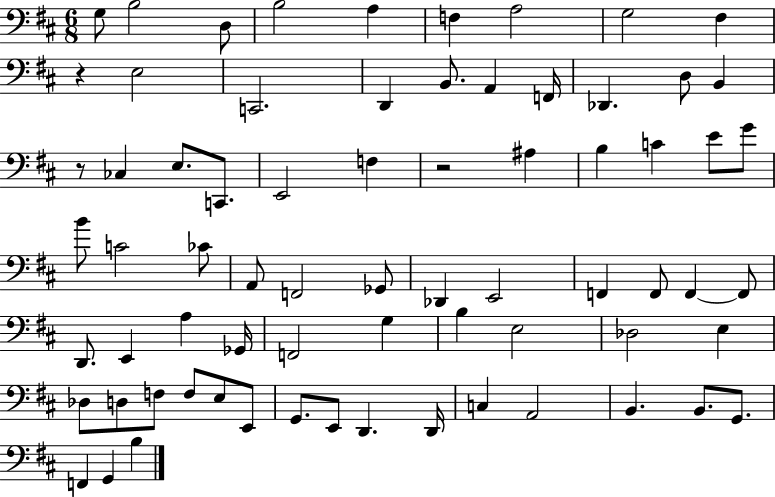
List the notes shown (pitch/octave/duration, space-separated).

G3/e B3/h D3/e B3/h A3/q F3/q A3/h G3/h F#3/q R/q E3/h C2/h. D2/q B2/e. A2/q F2/s Db2/q. D3/e B2/q R/e Cb3/q E3/e. C2/e. E2/h F3/q R/h A#3/q B3/q C4/q E4/e G4/e B4/e C4/h Cb4/e A2/e F2/h Gb2/e Db2/q E2/h F2/q F2/e F2/q F2/e D2/e. E2/q A3/q Gb2/s F2/h G3/q B3/q E3/h Db3/h E3/q Db3/e D3/e F3/e F3/e E3/e E2/e G2/e. E2/e D2/q. D2/s C3/q A2/h B2/q. B2/e. G2/e. F2/q G2/q B3/q